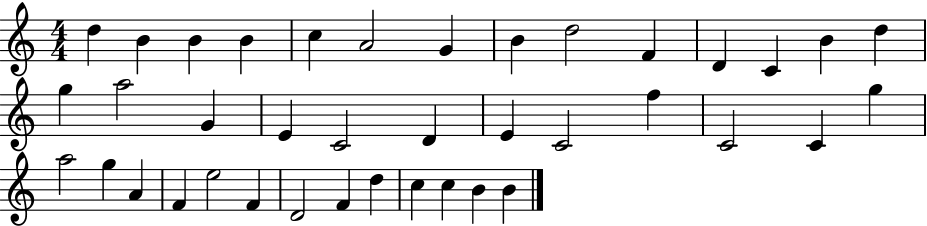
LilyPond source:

{
  \clef treble
  \numericTimeSignature
  \time 4/4
  \key c \major
  d''4 b'4 b'4 b'4 | c''4 a'2 g'4 | b'4 d''2 f'4 | d'4 c'4 b'4 d''4 | \break g''4 a''2 g'4 | e'4 c'2 d'4 | e'4 c'2 f''4 | c'2 c'4 g''4 | \break a''2 g''4 a'4 | f'4 e''2 f'4 | d'2 f'4 d''4 | c''4 c''4 b'4 b'4 | \break \bar "|."
}